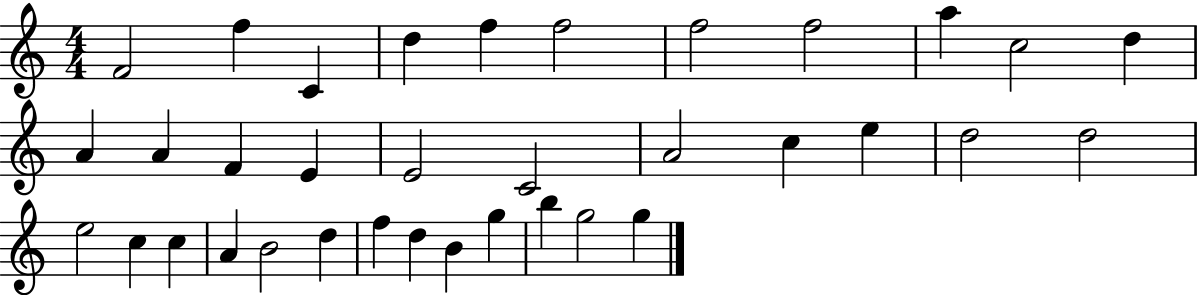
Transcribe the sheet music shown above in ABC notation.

X:1
T:
M:4/4
L:1/8
K:C
F4 f2 C2 | d2 f2 f4 | f4 f4 | a2 c4 d2 |
A2 A2 F2 E2 | E4 C4 | A4 c2 e2 | d4 d4 |
e4 c2 c2 | A2 B4 d2 | f2 d2 B2 g2 | b2 g4 g2 |]